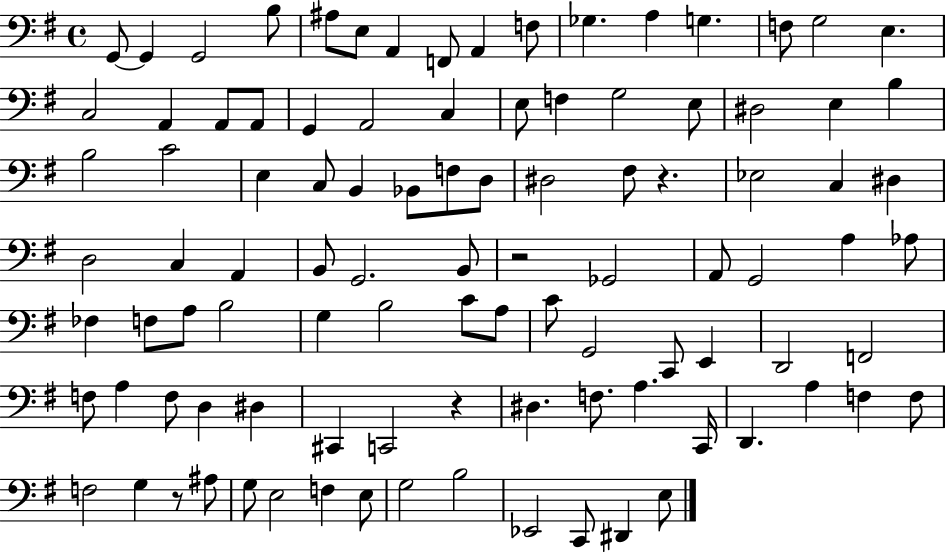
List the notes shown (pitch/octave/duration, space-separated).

G2/e G2/q G2/h B3/e A#3/e E3/e A2/q F2/e A2/q F3/e Gb3/q. A3/q G3/q. F3/e G3/h E3/q. C3/h A2/q A2/e A2/e G2/q A2/h C3/q E3/e F3/q G3/h E3/e D#3/h E3/q B3/q B3/h C4/h E3/q C3/e B2/q Bb2/e F3/e D3/e D#3/h F#3/e R/q. Eb3/h C3/q D#3/q D3/h C3/q A2/q B2/e G2/h. B2/e R/h Gb2/h A2/e G2/h A3/q Ab3/e Fb3/q F3/e A3/e B3/h G3/q B3/h C4/e A3/e C4/e G2/h C2/e E2/q D2/h F2/h F3/e A3/q F3/e D3/q D#3/q C#2/q C2/h R/q D#3/q. F3/e. A3/q. C2/s D2/q. A3/q F3/q F3/e F3/h G3/q R/e A#3/e G3/e E3/h F3/q E3/e G3/h B3/h Eb2/h C2/e D#2/q E3/e